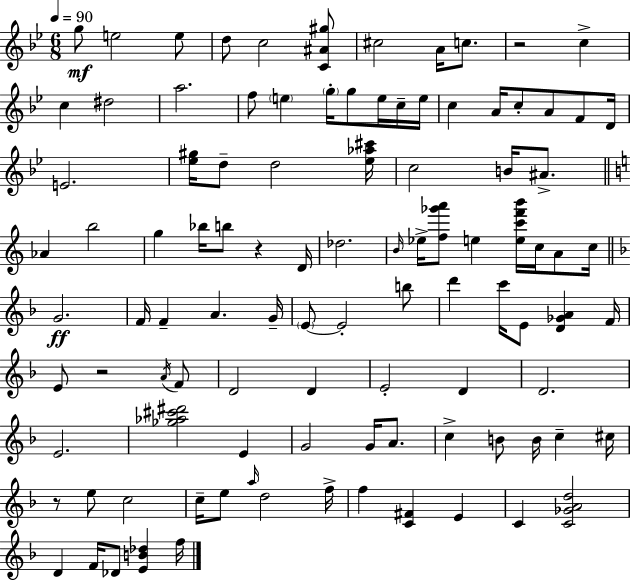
G5/e E5/h E5/e D5/e C5/h [C4,A#4,G#5]/e C#5/h A4/s C5/e. R/h C5/q C5/q D#5/h A5/h. F5/e E5/q G5/s G5/e E5/s C5/s E5/s C5/q A4/s C5/e A4/e F4/e D4/s E4/h. [Eb5,G#5]/s D5/e D5/h [Eb5,Ab5,C#6]/s C5/h B4/s A#4/e. Ab4/q B5/h G5/q Bb5/s B5/e R/q D4/s Db5/h. {B4/s} Eb5/s [F5,Gb6,A6]/e E5/q [E5,C6,F6,B6]/s C5/s A4/e C5/s G4/h. F4/s F4/q A4/q. G4/s E4/e E4/h B5/e D6/q C6/s E4/e [D4,Gb4,A4]/q F4/s E4/e R/h {A4/s} F4/e D4/h D4/q E4/h D4/q D4/h. E4/h. [Gb5,Ab5,C#6,D#6]/h E4/q G4/h G4/s A4/e. C5/q B4/e B4/s C5/q C#5/s R/e E5/e C5/h C5/s E5/e {A5/s} D5/h F5/s F5/q [C4,F#4]/q E4/q C4/q [C4,Gb4,A4,D5]/h D4/q F4/s Db4/e [E4,B4,Db5]/q F5/s